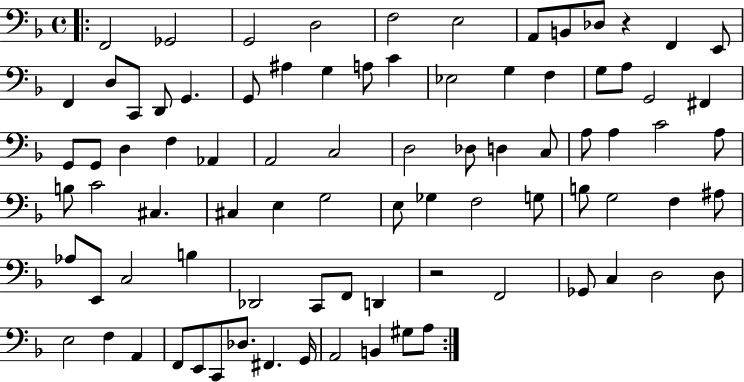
{
  \clef bass
  \time 4/4
  \defaultTimeSignature
  \key f \major
  \repeat volta 2 { \bar ".|:" f,2 ges,2 | g,2 d2 | f2 e2 | a,8 b,8 des8 r4 f,4 e,8 | \break f,4 d8 c,8 d,8 g,4. | g,8 ais4 g4 a8 c'4 | ees2 g4 f4 | g8 a8 g,2 fis,4 | \break g,8 g,8 d4 f4 aes,4 | a,2 c2 | d2 des8 d4 c8 | a8 a4 c'2 a8 | \break b8 c'2 cis4. | cis4 e4 g2 | e8 ges4 f2 g8 | b8 g2 f4 ais8 | \break aes8 e,8 c2 b4 | des,2 c,8 f,8 d,4 | r2 f,2 | ges,8 c4 d2 d8 | \break e2 f4 a,4 | f,8 e,8 c,8 des8. fis,4. g,16 | a,2 b,4 gis8 a8 | }
}